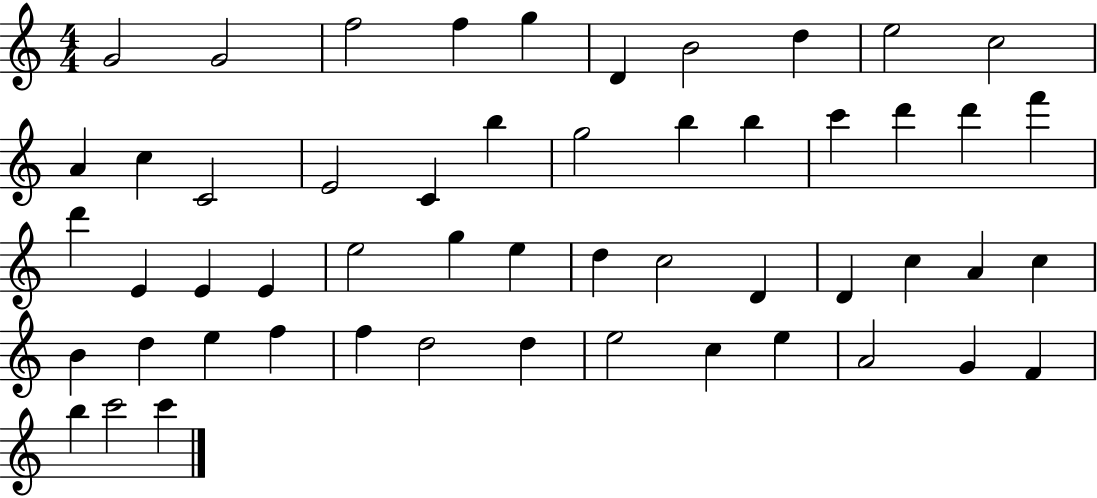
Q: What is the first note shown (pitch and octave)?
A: G4